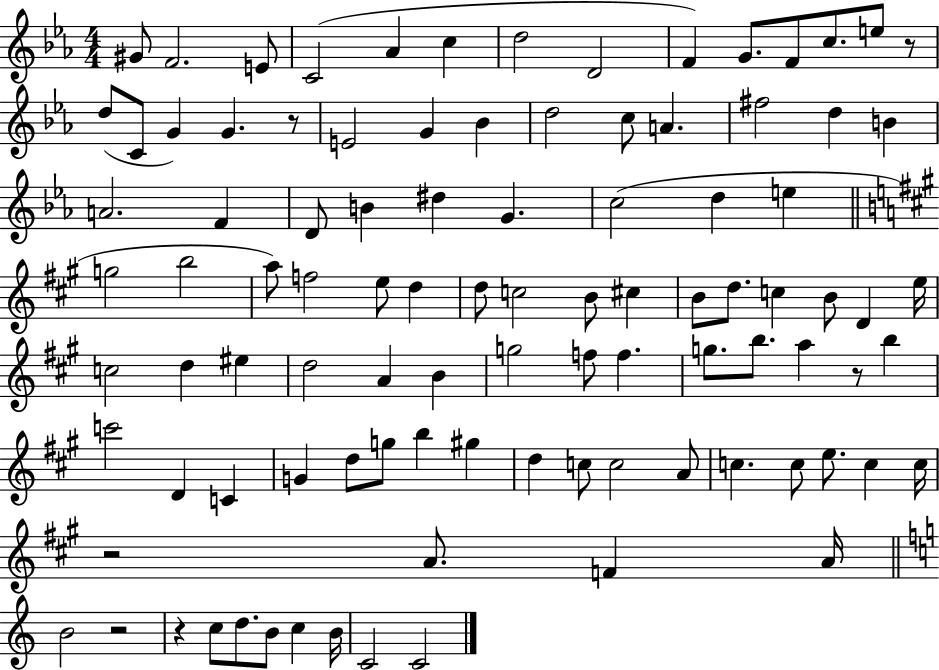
X:1
T:
M:4/4
L:1/8
K:Eb
^G F6 =E | (C4 A2 c2 | d4 D4 | F2) G3/2 F c3/2 =e z |
(d C G2) G3 z | =E4 G2 B2 | d4 c =A3 | ^f4 d2 =B2 |
=A6 F2 | D =B2 ^d2 G3 | (c4 d2 =e2 ||
K:A
=g4 b4 | a) =f4 e d2 | d =c4 B ^c2 | B d3/2 =c2 B D2 e/2 |
=c4 d2 ^e2 | d4 A2 B2 | =g4 =f =f3 | =g3/2 b3/2 a2 z b2 |
=c'4 D2 =C2 | =G2 d =g b2 ^g2 | d2 =c =c4 A | =c3 =c e3/2 =c2 =c/2 |
z4 A3/2 =F2 A/2 ||
K:C
B4 z4 | z2 c d3/2 B c2 B/2 | C4 C4 |]